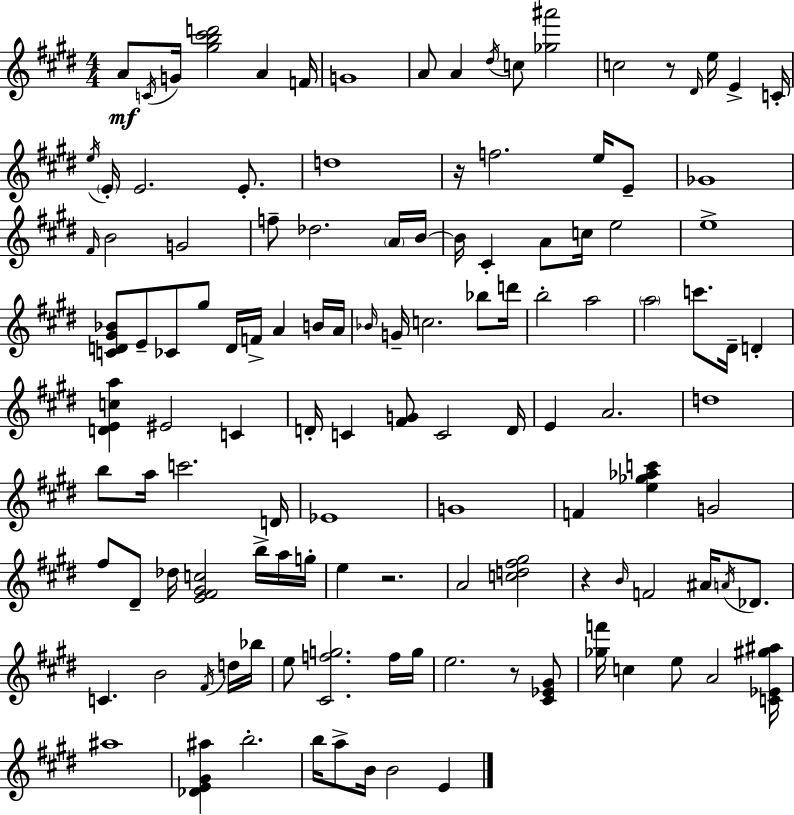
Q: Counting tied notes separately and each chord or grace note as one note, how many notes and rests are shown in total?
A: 123